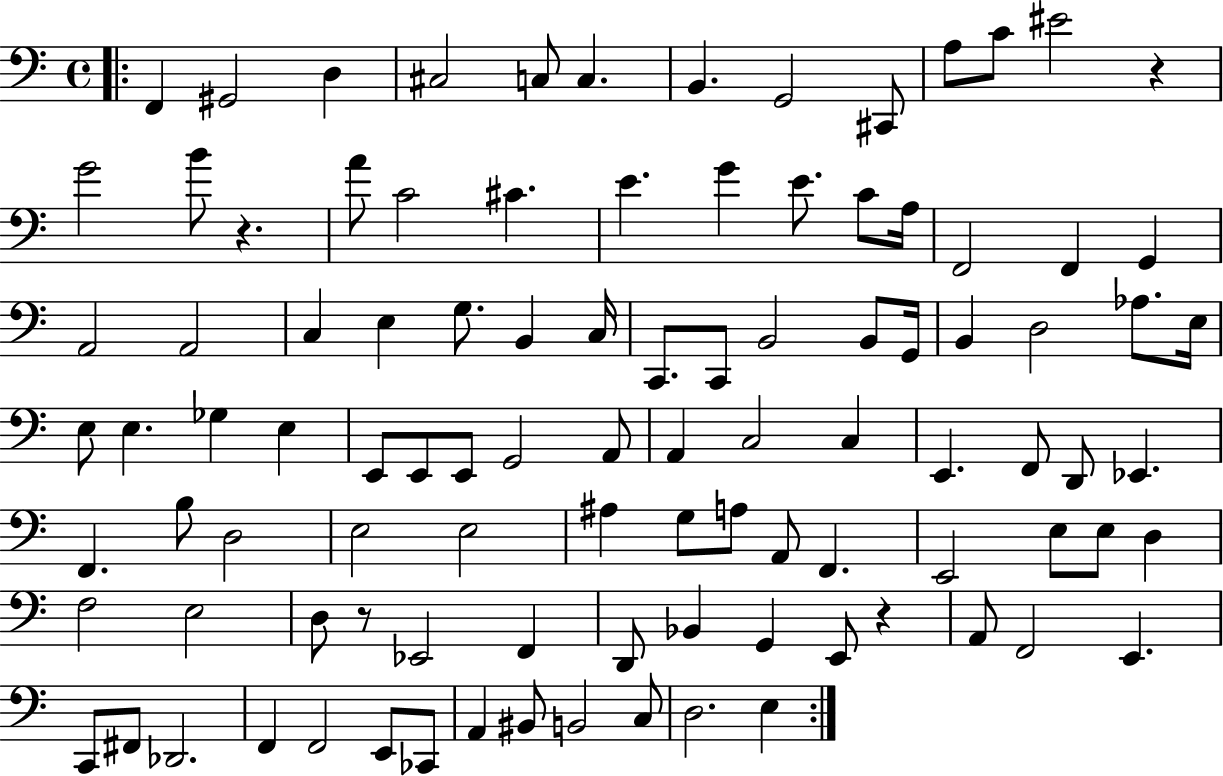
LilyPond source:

{
  \clef bass
  \time 4/4
  \defaultTimeSignature
  \key c \major
  \repeat volta 2 { \bar ".|:" f,4 gis,2 d4 | cis2 c8 c4. | b,4. g,2 cis,8 | a8 c'8 eis'2 r4 | \break g'2 b'8 r4. | a'8 c'2 cis'4. | e'4. g'4 e'8. c'8 a16 | f,2 f,4 g,4 | \break a,2 a,2 | c4 e4 g8. b,4 c16 | c,8. c,8 b,2 b,8 g,16 | b,4 d2 aes8. e16 | \break e8 e4. ges4 e4 | e,8 e,8 e,8 g,2 a,8 | a,4 c2 c4 | e,4. f,8 d,8 ees,4. | \break f,4. b8 d2 | e2 e2 | ais4 g8 a8 a,8 f,4. | e,2 e8 e8 d4 | \break f2 e2 | d8 r8 ees,2 f,4 | d,8 bes,4 g,4 e,8 r4 | a,8 f,2 e,4. | \break c,8 fis,8 des,2. | f,4 f,2 e,8 ces,8 | a,4 bis,8 b,2 c8 | d2. e4 | \break }
}